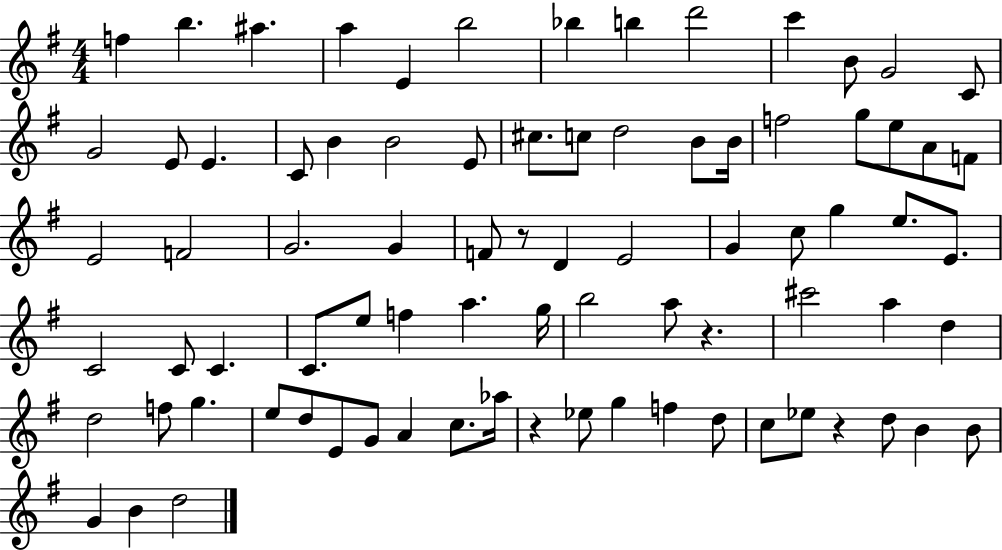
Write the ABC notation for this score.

X:1
T:
M:4/4
L:1/8
K:G
=f2 b3 ^a3 | a2 E2 b4 | _b2 =b2 d'4 | c'2 B G4 C |
G4 E E3 | C B2 B4 E | ^c3/2 =c d4 B B/2 | =f4 g e A =F |
E4 =F4 | G6 G2 | =F z D2 E4 | G2 c g2 e3/2 E3/2 |
C4 C C3 | C3/2 e =f2 a3 g/2 | b4 a z3 | ^c'4 a2 d2 |
d4 =f g3 | e d E G A2 c3/2 _a/2 | z2 _e g2 =f2 d | c _e z2 d B2 B |
G2 B2 d4 |]